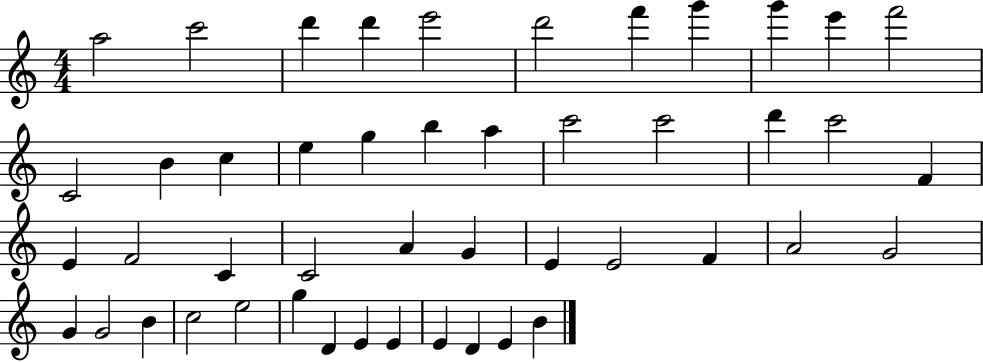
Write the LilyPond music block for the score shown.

{
  \clef treble
  \numericTimeSignature
  \time 4/4
  \key c \major
  a''2 c'''2 | d'''4 d'''4 e'''2 | d'''2 f'''4 g'''4 | g'''4 e'''4 f'''2 | \break c'2 b'4 c''4 | e''4 g''4 b''4 a''4 | c'''2 c'''2 | d'''4 c'''2 f'4 | \break e'4 f'2 c'4 | c'2 a'4 g'4 | e'4 e'2 f'4 | a'2 g'2 | \break g'4 g'2 b'4 | c''2 e''2 | g''4 d'4 e'4 e'4 | e'4 d'4 e'4 b'4 | \break \bar "|."
}